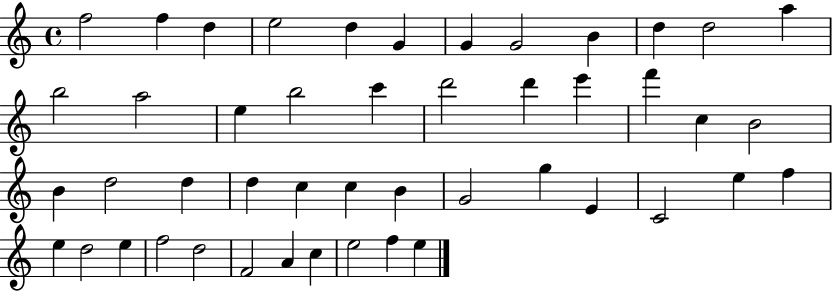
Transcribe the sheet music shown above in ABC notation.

X:1
T:
M:C
L:1/8
K:C
f4 f2 d2 | e4 d2 G2 | G2 G4 B2 | d2 d4 a2 |
b4 a4 | e2 b4 c'2 | d'4 d'2 e'2 | f'2 c2 B4 |
B2 d4 d2 | d2 c2 c2 B2 | G4 g2 E2 | C4 e2 f2 |
e2 d4 e2 | f4 d4 | F4 A2 c2 | e4 f2 e2 |]